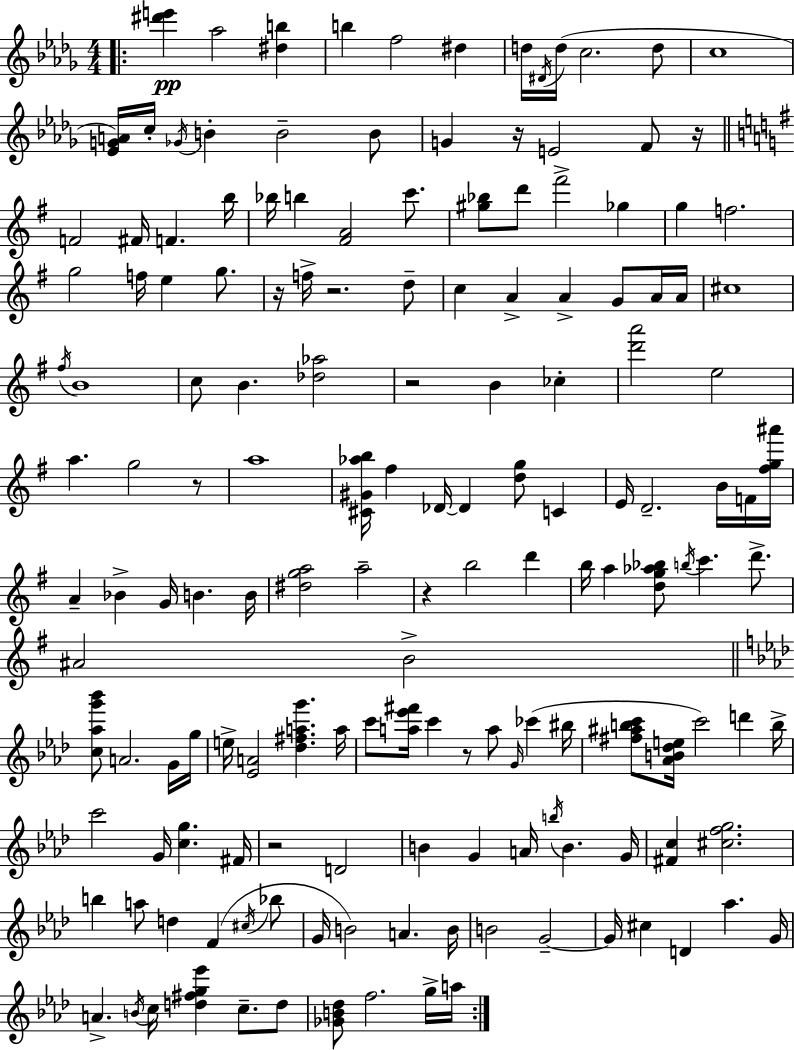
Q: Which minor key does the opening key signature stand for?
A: Bb minor